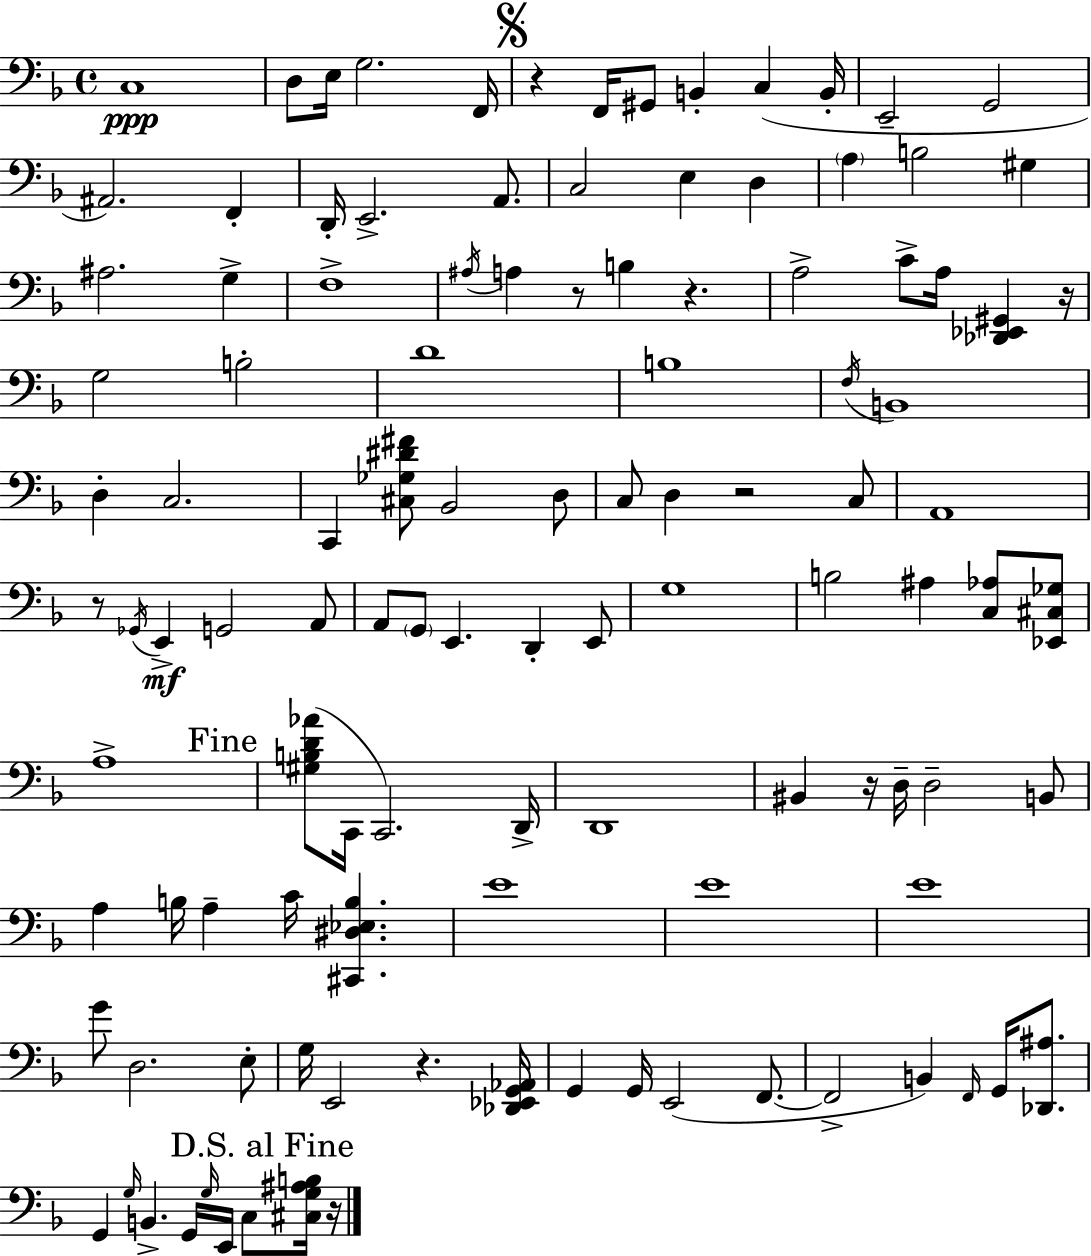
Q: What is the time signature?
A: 4/4